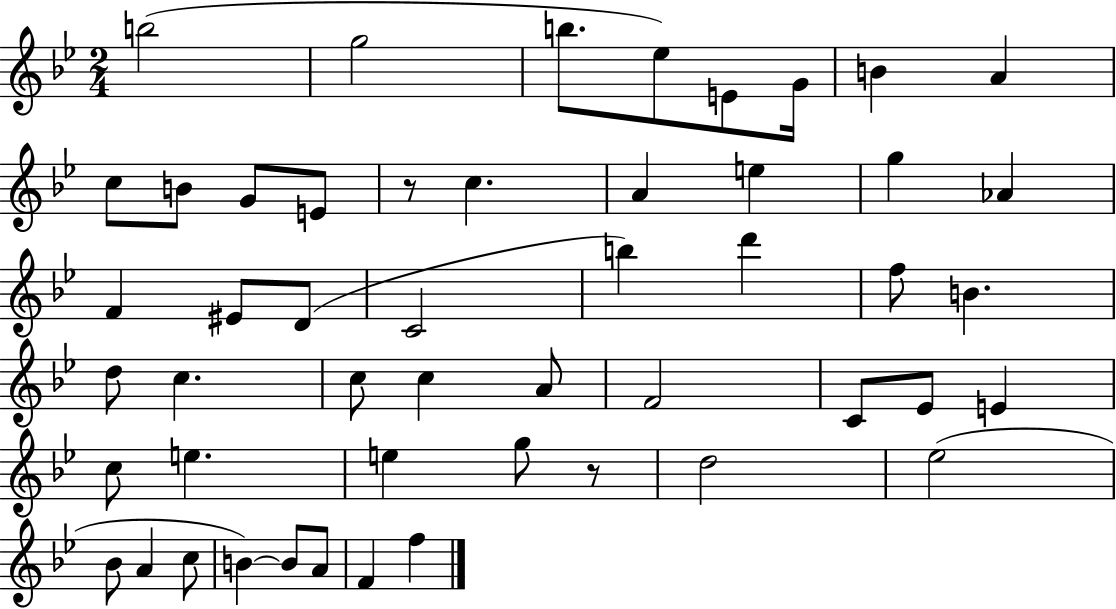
X:1
T:
M:2/4
L:1/8
K:Bb
(=b4 | g4 | =b3/2 e) =E G/2 | =B2 A2 |
c =B G =E | z c3 | A2 =e2 | g2 _A2 |
F2 ^E (D | C4 | =b2) d'2 | f =B3 |
d c3 | c c2 A | F4 | C E =E2 |
c =e3 | =e2 g z | d4 | (e4 |
B A2 c | =B2-) =B A | F2 f2 |]